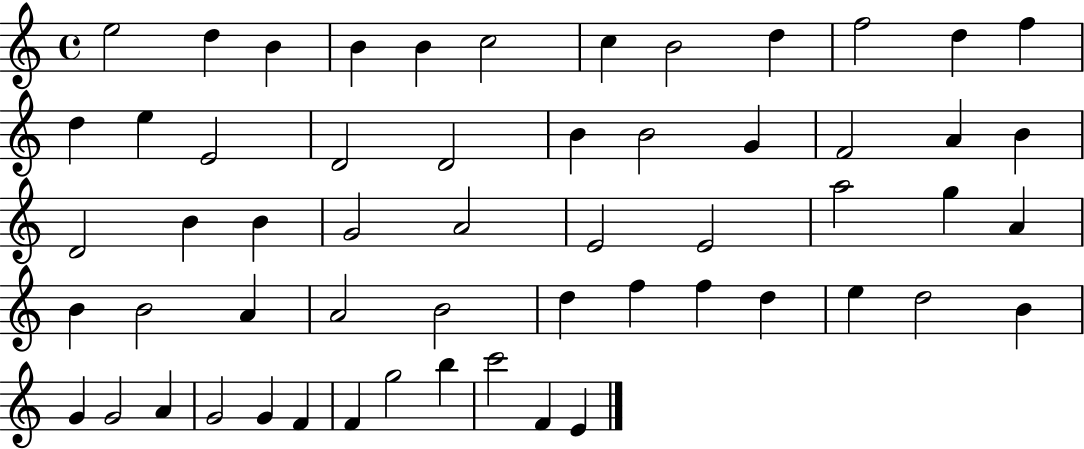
E5/h D5/q B4/q B4/q B4/q C5/h C5/q B4/h D5/q F5/h D5/q F5/q D5/q E5/q E4/h D4/h D4/h B4/q B4/h G4/q F4/h A4/q B4/q D4/h B4/q B4/q G4/h A4/h E4/h E4/h A5/h G5/q A4/q B4/q B4/h A4/q A4/h B4/h D5/q F5/q F5/q D5/q E5/q D5/h B4/q G4/q G4/h A4/q G4/h G4/q F4/q F4/q G5/h B5/q C6/h F4/q E4/q